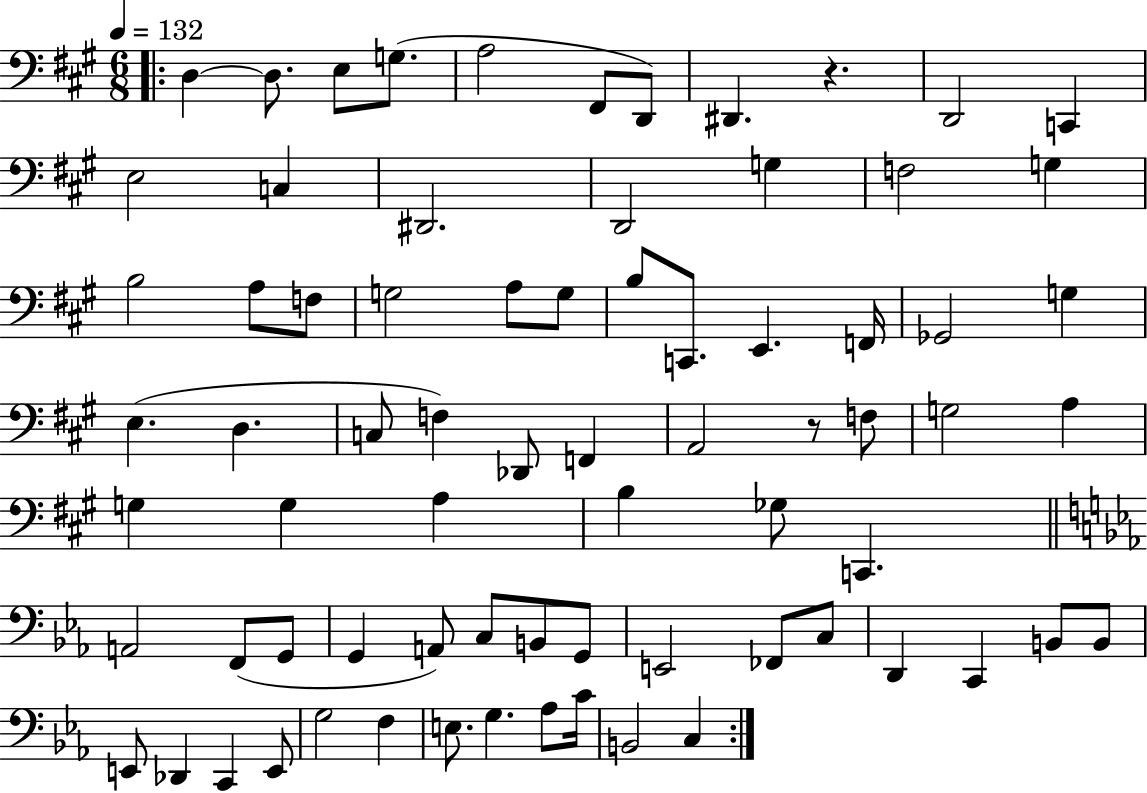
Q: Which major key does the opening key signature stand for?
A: A major